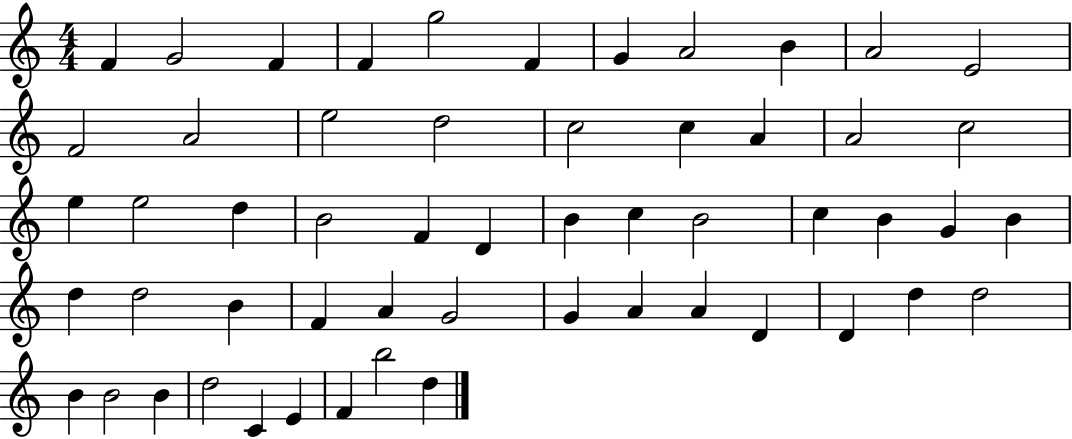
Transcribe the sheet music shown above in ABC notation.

X:1
T:
M:4/4
L:1/8
K:C
F2 G4 F2 | F2 g4 F2 | G2 A4 B2 | A4 E4 |
F4 A4 | e4 d4 | c4 c2 A2 | A4 c4 |
e2 e4 d2 | B4 F2 D2 | B2 c2 B4 | c2 B2 G2 B2 |
d2 d4 B2 | F2 A2 G4 | G2 A2 A2 D2 | D2 d2 d4 |
B2 B4 B2 | d4 C2 E2 | F2 b4 d2 |]